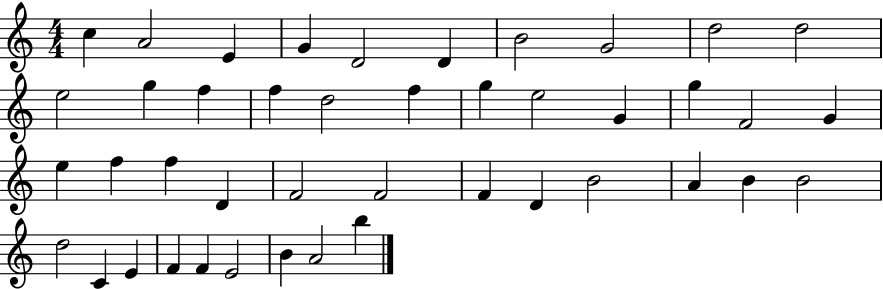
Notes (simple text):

C5/q A4/h E4/q G4/q D4/h D4/q B4/h G4/h D5/h D5/h E5/h G5/q F5/q F5/q D5/h F5/q G5/q E5/h G4/q G5/q F4/h G4/q E5/q F5/q F5/q D4/q F4/h F4/h F4/q D4/q B4/h A4/q B4/q B4/h D5/h C4/q E4/q F4/q F4/q E4/h B4/q A4/h B5/q